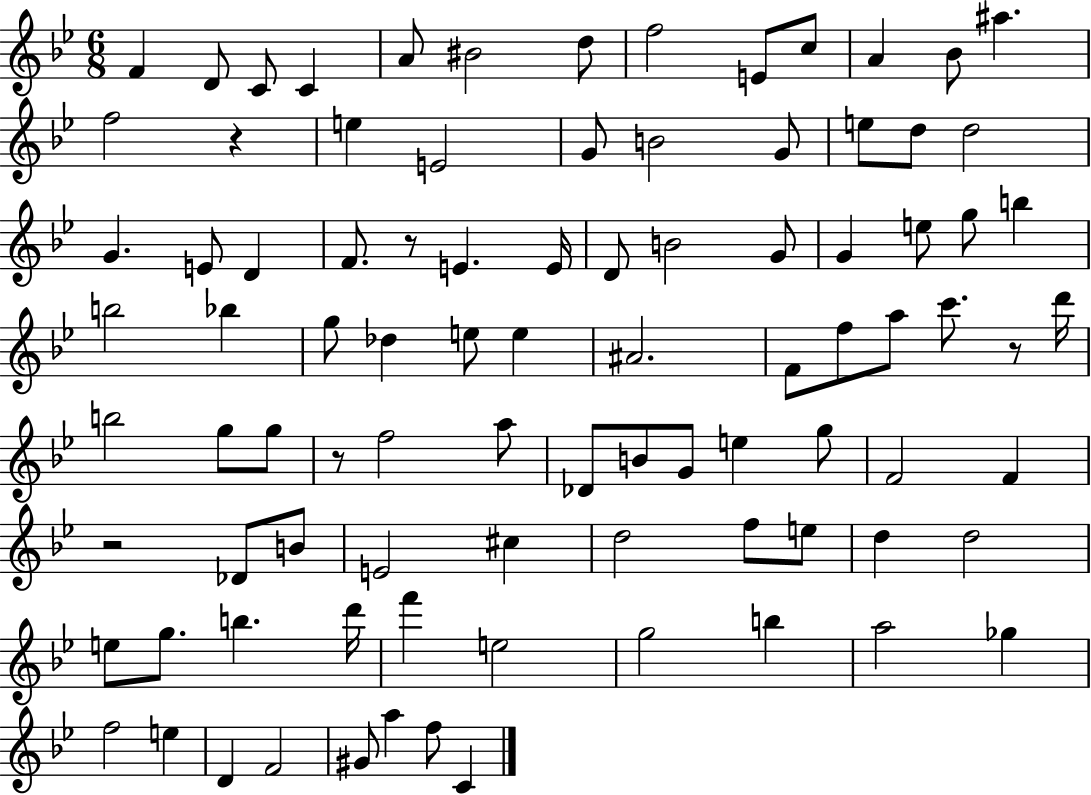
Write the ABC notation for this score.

X:1
T:
M:6/8
L:1/8
K:Bb
F2 D C C2 | A ^B4 d | f4 =E c | A2 B ^a3 |
f4 z2 | =e2 =E4 | G =B4 G | =e d d4 |
G3 =E D2 | F3/2 z =E3 =E/2 | D =B4 G | G2 =e g =b2 |
=b4 _b2 | g _d2 =e =e2 | ^A6 | F f a c'3/2 z d'/2 |
=b4 g g | z f4 a | _D =B G =e2 g | F4 F2 |
z4 _D =B | =E4 ^c2 | d4 f =e | d2 d4 |
=e g3/2 =b3 d'/2 | f'2 =e4 | g4 =b2 | a4 _g2 |
f4 =e2 | D2 F4 | ^G a2 f C2 |]